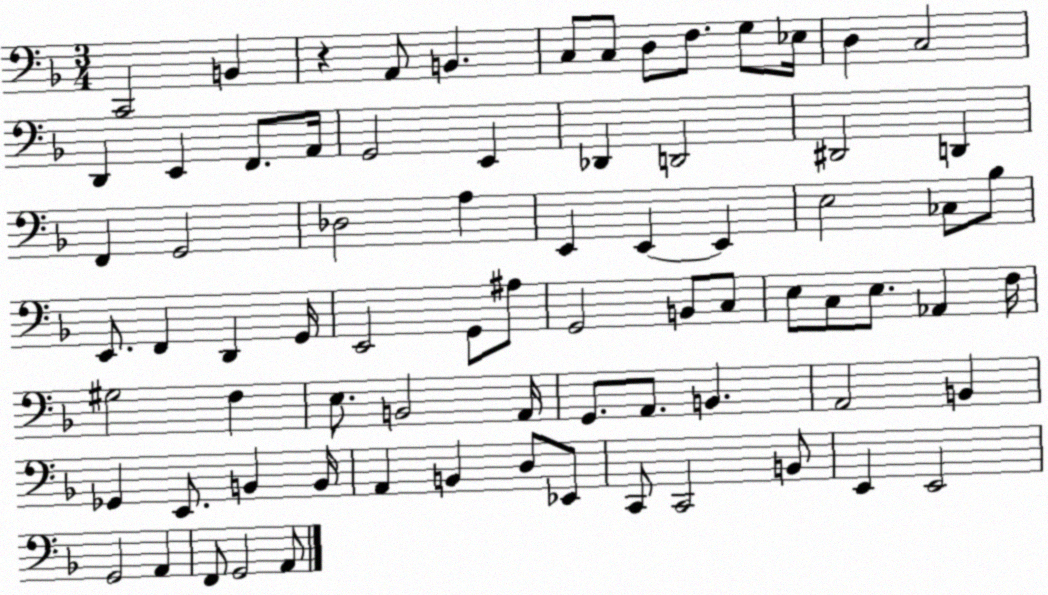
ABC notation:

X:1
T:
M:3/4
L:1/8
K:F clef=bass
C,,4 =B,,2 | z2 A,, =B,,3 | C, C, D, F,3/2 G, _E,/2 | D,2 C,4 |
D,,2 E,,2 F,,3/2 A,,/2 | G,,4 E,,2 | _D,,2 =D,,4 | ^D,,4 =D,,2 |
F,,2 G,,4 | _D,4 A,2 | E,,2 E,,2- E,,2 | E,4 _C, B, |
E,,3/2 F,,2 D,,2 G,,/2 | E,,4 G,, ^A, | G,,4 =B,, C, | E, C, E,3/2 _A,,2 F,/2 |
^G,4 F,2 | E,3/2 =B,,4 A,,/2 | G,,3/2 A,,3/2 =B,,3 | A,,4 =B,,2 |
_G,,2 E,,3/2 =B,,2 =B,,/2 | A,,2 =B,,2 D, _E,, | C,, C,,4 =B,, | E,,2 E,,4 |
G,,4 A,,2 | F,, G,,4 A,, |]